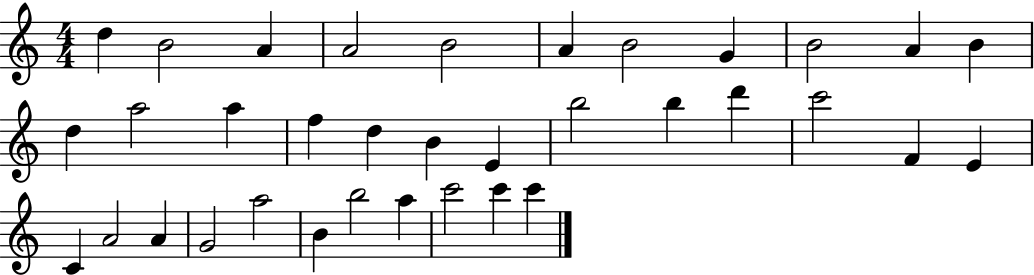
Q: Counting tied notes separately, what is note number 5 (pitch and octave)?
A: B4